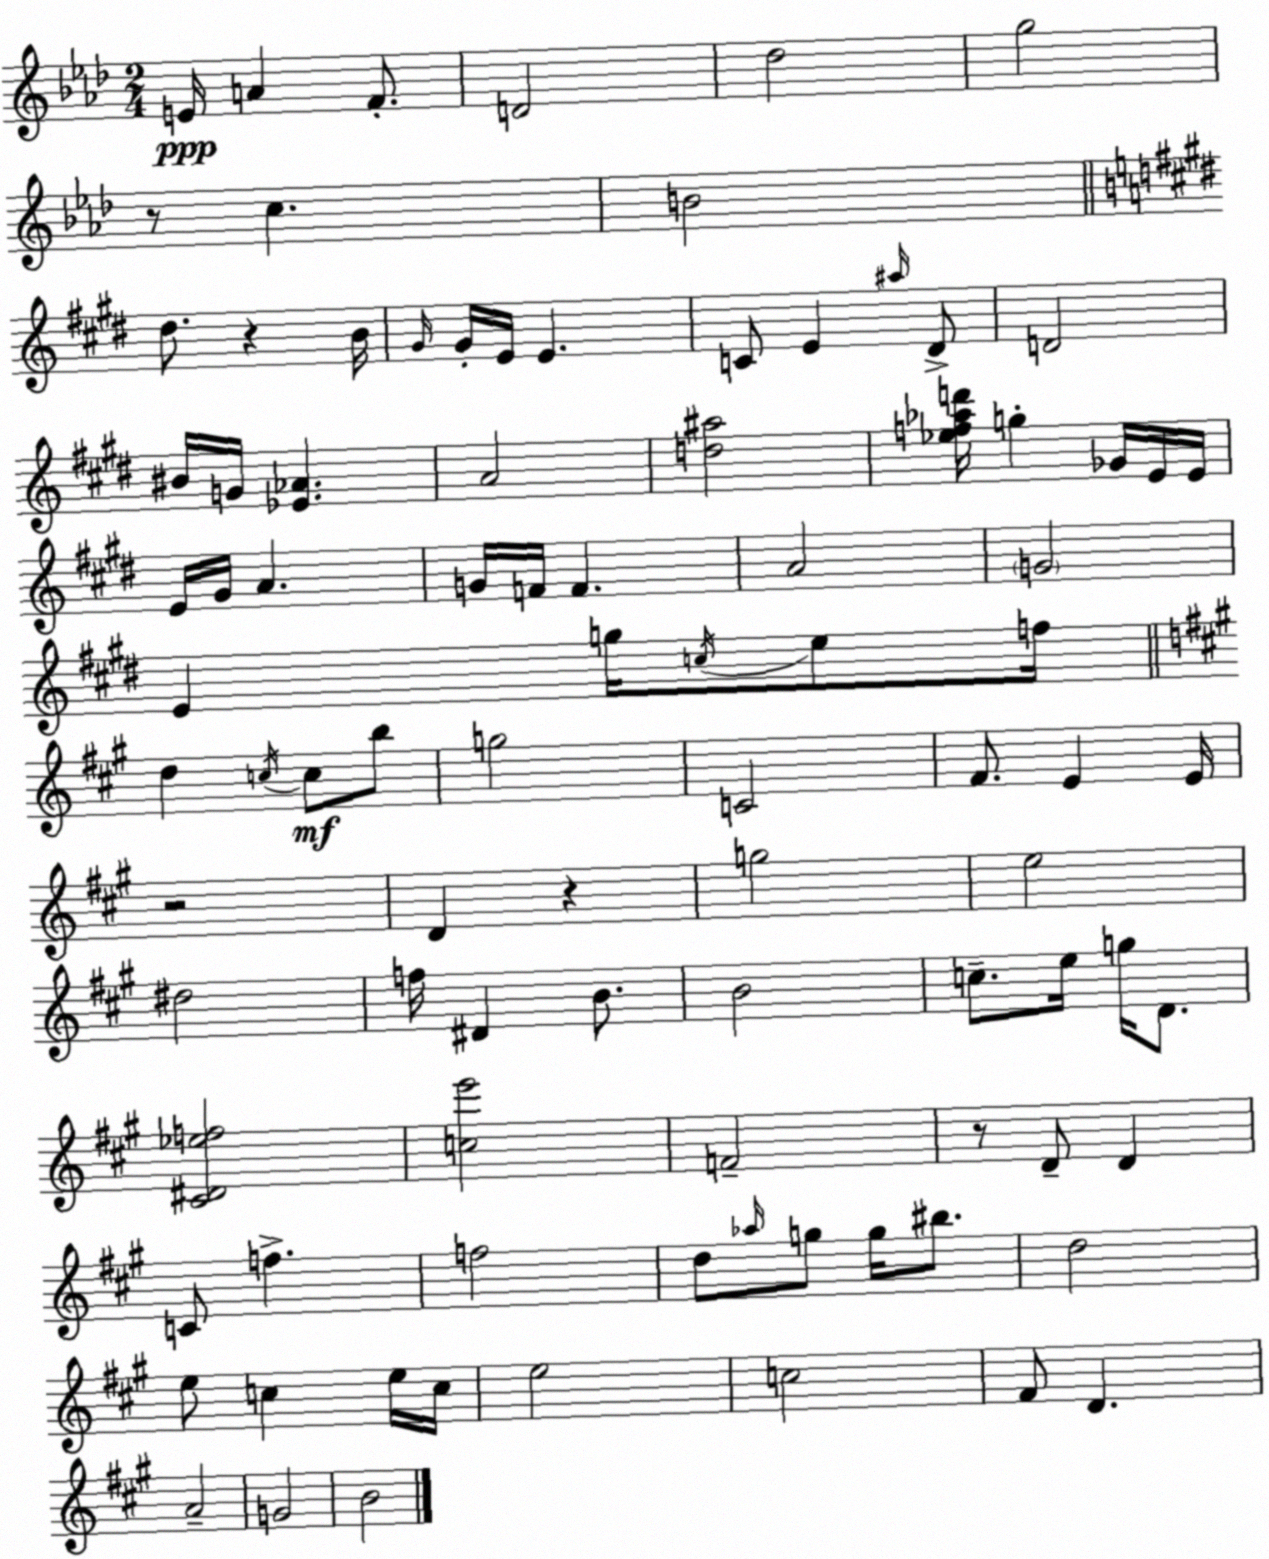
X:1
T:
M:2/4
L:1/8
K:Ab
!ppp!=E/2 =A2 .F3/2 | =D4 | d4 | g4 |
z c3 | =B4 ||
K:E
d3/2 z2 B/2 | {G/2} .G/2 E/2 E3 | =C E2 {^a/2} !accent!D | =D4 |
^B/2 =G/2 [_E_A]3 | A4 | [=d^a]4 | [_e=f_a=d']/2 .=g2 _G/2 =E/2 =E/2 |
E/2 G/2 A3 | =G/2 =F/2 =F3 | A4 | =G4 |
E2 =g/2 {/=c/2} e =f/2 ||
K:A
d2 {/=c/2} !mf!=c b | =g4 | =C4 | F3/2 E2 E/2 |
z4 | D2 z2 | =g4 | e4 |
^d4 | =f/2 ^D2 B3/2 | B4 | !tenuto!=c3/2 e/2 =g/2 D3/2 |
[C^D_e=f]4 | [=ce']4 | !tenuto!=F4 | z !tenuto!D D2 |
=C !accent!=f3 | =f4 | d {_a/2} =g =g/2 ^b3/2 | d4 |
e =c2 e/2 =c/2 | e4 | =c4 | F D3 |
!tenuto!A4 | =G4 | B4 |]